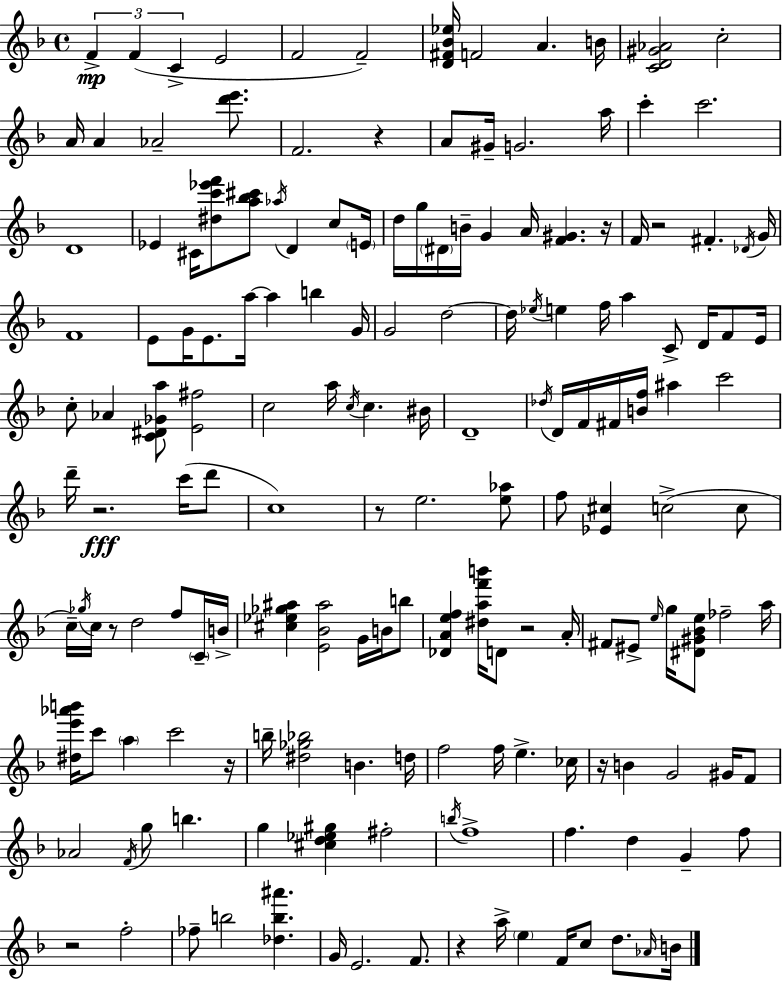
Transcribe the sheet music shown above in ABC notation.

X:1
T:
M:C
L:1/8
K:Dm
(3!mp!!accent!F2 (F2 !accent!C2 E4 | F4 !tenuto!F4) | [D^FB_e]/2 =F4 A3 =B/2 | [CD^G_A]4 .c4 |
A/2 A2 !tenuto!_A4 [d'e']3/2 | F6 z2 | A !tenuto!^G/2 =G6 a/2 | .c'2 c'6 |
D8 | _E2 ^C/2 [^d=c'_e'f'] [ab^c'] {/_a/2} =D2 =c =E/2 | d/2 g/2 ^D/2 !tenuto!=B/2 G2 A/2 [F^G]3 z/2 | F/2 z4 .^F3 {/_D/2} G/2 |
F8 | E G/2 E3/2 a/2- a2 =b2 G/2 | G4 d4- | d/2 {/_e/2} =e2 f/2 a2 !accent!C D/2 F =E/2 |
.c _A2 [C^D_G=a] [E^f]4 | c4 a/2 {/c/2} c3 ^B/2 | !tenuto!D8 | {/_d/2} =D/2 F/2 ^F/2 [=B=f]/2 ^a2 c'4 |
!tenuto!d'/2 !fff!z6 (c'/2 d' | c8) | z e6 [e_a] | f [_E^c]2 (!accent!=c4 =c |
!tenuto!c/2) {/_g/2} c/2 z d4 f !tenuto!C/2 !accent!=B/2 | [^c_e_g^a]2 [=EB^a]4 =G/2 =B/2 =b | [_DAef]2 [^daf'=b']/2 =D z4 .A/2 | ^F !accent!^E {=e/2} g/2 [^D^GB=e] !tenuto!_f4 a/2 |
[^de'_a'=b']/2 c' =a2 c'4 z/2 | !tenuto!=b/2 [^d_g_b]4 =B3 =d/2 | f4 f/2 !accent!e3 _c/2 | z/2 =B2 G4 ^G/2 F |
_A4 {/F/2} g =b3 | g2 [^cd_e^g]2 .^f4 | {/=b/2} !accent!f8 | f3 d2 !tenuto!G2 f |
z4 .f4 | !tenuto!_f =b4 [_d=b^a']3 | G/2 E6 F3/2 | z2 !accent!a/2 e2 F/2 c d3/2 {_A/2} =B/2 |]